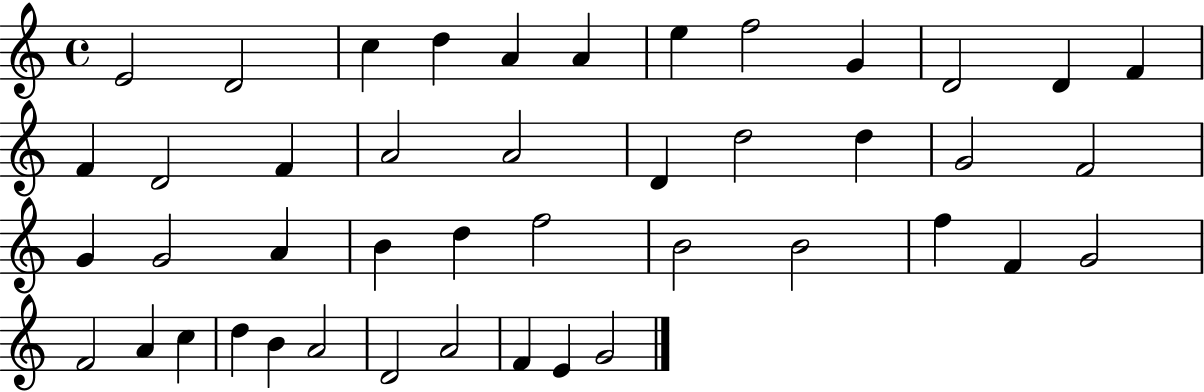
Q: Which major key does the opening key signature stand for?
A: C major